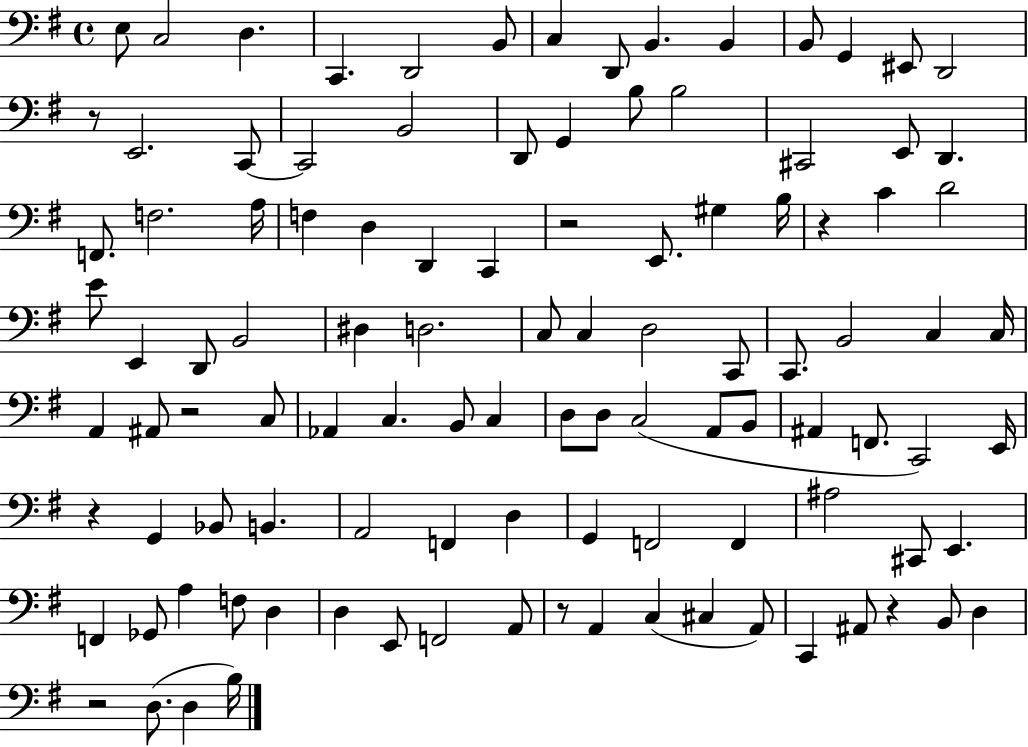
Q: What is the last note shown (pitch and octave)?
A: B3